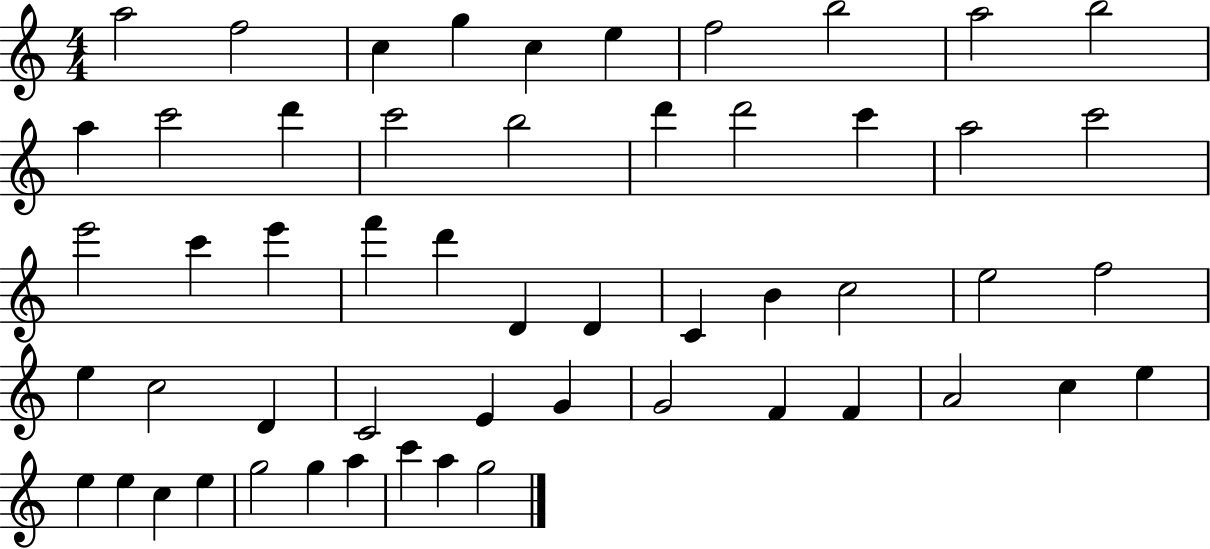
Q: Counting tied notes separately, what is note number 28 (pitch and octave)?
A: C4